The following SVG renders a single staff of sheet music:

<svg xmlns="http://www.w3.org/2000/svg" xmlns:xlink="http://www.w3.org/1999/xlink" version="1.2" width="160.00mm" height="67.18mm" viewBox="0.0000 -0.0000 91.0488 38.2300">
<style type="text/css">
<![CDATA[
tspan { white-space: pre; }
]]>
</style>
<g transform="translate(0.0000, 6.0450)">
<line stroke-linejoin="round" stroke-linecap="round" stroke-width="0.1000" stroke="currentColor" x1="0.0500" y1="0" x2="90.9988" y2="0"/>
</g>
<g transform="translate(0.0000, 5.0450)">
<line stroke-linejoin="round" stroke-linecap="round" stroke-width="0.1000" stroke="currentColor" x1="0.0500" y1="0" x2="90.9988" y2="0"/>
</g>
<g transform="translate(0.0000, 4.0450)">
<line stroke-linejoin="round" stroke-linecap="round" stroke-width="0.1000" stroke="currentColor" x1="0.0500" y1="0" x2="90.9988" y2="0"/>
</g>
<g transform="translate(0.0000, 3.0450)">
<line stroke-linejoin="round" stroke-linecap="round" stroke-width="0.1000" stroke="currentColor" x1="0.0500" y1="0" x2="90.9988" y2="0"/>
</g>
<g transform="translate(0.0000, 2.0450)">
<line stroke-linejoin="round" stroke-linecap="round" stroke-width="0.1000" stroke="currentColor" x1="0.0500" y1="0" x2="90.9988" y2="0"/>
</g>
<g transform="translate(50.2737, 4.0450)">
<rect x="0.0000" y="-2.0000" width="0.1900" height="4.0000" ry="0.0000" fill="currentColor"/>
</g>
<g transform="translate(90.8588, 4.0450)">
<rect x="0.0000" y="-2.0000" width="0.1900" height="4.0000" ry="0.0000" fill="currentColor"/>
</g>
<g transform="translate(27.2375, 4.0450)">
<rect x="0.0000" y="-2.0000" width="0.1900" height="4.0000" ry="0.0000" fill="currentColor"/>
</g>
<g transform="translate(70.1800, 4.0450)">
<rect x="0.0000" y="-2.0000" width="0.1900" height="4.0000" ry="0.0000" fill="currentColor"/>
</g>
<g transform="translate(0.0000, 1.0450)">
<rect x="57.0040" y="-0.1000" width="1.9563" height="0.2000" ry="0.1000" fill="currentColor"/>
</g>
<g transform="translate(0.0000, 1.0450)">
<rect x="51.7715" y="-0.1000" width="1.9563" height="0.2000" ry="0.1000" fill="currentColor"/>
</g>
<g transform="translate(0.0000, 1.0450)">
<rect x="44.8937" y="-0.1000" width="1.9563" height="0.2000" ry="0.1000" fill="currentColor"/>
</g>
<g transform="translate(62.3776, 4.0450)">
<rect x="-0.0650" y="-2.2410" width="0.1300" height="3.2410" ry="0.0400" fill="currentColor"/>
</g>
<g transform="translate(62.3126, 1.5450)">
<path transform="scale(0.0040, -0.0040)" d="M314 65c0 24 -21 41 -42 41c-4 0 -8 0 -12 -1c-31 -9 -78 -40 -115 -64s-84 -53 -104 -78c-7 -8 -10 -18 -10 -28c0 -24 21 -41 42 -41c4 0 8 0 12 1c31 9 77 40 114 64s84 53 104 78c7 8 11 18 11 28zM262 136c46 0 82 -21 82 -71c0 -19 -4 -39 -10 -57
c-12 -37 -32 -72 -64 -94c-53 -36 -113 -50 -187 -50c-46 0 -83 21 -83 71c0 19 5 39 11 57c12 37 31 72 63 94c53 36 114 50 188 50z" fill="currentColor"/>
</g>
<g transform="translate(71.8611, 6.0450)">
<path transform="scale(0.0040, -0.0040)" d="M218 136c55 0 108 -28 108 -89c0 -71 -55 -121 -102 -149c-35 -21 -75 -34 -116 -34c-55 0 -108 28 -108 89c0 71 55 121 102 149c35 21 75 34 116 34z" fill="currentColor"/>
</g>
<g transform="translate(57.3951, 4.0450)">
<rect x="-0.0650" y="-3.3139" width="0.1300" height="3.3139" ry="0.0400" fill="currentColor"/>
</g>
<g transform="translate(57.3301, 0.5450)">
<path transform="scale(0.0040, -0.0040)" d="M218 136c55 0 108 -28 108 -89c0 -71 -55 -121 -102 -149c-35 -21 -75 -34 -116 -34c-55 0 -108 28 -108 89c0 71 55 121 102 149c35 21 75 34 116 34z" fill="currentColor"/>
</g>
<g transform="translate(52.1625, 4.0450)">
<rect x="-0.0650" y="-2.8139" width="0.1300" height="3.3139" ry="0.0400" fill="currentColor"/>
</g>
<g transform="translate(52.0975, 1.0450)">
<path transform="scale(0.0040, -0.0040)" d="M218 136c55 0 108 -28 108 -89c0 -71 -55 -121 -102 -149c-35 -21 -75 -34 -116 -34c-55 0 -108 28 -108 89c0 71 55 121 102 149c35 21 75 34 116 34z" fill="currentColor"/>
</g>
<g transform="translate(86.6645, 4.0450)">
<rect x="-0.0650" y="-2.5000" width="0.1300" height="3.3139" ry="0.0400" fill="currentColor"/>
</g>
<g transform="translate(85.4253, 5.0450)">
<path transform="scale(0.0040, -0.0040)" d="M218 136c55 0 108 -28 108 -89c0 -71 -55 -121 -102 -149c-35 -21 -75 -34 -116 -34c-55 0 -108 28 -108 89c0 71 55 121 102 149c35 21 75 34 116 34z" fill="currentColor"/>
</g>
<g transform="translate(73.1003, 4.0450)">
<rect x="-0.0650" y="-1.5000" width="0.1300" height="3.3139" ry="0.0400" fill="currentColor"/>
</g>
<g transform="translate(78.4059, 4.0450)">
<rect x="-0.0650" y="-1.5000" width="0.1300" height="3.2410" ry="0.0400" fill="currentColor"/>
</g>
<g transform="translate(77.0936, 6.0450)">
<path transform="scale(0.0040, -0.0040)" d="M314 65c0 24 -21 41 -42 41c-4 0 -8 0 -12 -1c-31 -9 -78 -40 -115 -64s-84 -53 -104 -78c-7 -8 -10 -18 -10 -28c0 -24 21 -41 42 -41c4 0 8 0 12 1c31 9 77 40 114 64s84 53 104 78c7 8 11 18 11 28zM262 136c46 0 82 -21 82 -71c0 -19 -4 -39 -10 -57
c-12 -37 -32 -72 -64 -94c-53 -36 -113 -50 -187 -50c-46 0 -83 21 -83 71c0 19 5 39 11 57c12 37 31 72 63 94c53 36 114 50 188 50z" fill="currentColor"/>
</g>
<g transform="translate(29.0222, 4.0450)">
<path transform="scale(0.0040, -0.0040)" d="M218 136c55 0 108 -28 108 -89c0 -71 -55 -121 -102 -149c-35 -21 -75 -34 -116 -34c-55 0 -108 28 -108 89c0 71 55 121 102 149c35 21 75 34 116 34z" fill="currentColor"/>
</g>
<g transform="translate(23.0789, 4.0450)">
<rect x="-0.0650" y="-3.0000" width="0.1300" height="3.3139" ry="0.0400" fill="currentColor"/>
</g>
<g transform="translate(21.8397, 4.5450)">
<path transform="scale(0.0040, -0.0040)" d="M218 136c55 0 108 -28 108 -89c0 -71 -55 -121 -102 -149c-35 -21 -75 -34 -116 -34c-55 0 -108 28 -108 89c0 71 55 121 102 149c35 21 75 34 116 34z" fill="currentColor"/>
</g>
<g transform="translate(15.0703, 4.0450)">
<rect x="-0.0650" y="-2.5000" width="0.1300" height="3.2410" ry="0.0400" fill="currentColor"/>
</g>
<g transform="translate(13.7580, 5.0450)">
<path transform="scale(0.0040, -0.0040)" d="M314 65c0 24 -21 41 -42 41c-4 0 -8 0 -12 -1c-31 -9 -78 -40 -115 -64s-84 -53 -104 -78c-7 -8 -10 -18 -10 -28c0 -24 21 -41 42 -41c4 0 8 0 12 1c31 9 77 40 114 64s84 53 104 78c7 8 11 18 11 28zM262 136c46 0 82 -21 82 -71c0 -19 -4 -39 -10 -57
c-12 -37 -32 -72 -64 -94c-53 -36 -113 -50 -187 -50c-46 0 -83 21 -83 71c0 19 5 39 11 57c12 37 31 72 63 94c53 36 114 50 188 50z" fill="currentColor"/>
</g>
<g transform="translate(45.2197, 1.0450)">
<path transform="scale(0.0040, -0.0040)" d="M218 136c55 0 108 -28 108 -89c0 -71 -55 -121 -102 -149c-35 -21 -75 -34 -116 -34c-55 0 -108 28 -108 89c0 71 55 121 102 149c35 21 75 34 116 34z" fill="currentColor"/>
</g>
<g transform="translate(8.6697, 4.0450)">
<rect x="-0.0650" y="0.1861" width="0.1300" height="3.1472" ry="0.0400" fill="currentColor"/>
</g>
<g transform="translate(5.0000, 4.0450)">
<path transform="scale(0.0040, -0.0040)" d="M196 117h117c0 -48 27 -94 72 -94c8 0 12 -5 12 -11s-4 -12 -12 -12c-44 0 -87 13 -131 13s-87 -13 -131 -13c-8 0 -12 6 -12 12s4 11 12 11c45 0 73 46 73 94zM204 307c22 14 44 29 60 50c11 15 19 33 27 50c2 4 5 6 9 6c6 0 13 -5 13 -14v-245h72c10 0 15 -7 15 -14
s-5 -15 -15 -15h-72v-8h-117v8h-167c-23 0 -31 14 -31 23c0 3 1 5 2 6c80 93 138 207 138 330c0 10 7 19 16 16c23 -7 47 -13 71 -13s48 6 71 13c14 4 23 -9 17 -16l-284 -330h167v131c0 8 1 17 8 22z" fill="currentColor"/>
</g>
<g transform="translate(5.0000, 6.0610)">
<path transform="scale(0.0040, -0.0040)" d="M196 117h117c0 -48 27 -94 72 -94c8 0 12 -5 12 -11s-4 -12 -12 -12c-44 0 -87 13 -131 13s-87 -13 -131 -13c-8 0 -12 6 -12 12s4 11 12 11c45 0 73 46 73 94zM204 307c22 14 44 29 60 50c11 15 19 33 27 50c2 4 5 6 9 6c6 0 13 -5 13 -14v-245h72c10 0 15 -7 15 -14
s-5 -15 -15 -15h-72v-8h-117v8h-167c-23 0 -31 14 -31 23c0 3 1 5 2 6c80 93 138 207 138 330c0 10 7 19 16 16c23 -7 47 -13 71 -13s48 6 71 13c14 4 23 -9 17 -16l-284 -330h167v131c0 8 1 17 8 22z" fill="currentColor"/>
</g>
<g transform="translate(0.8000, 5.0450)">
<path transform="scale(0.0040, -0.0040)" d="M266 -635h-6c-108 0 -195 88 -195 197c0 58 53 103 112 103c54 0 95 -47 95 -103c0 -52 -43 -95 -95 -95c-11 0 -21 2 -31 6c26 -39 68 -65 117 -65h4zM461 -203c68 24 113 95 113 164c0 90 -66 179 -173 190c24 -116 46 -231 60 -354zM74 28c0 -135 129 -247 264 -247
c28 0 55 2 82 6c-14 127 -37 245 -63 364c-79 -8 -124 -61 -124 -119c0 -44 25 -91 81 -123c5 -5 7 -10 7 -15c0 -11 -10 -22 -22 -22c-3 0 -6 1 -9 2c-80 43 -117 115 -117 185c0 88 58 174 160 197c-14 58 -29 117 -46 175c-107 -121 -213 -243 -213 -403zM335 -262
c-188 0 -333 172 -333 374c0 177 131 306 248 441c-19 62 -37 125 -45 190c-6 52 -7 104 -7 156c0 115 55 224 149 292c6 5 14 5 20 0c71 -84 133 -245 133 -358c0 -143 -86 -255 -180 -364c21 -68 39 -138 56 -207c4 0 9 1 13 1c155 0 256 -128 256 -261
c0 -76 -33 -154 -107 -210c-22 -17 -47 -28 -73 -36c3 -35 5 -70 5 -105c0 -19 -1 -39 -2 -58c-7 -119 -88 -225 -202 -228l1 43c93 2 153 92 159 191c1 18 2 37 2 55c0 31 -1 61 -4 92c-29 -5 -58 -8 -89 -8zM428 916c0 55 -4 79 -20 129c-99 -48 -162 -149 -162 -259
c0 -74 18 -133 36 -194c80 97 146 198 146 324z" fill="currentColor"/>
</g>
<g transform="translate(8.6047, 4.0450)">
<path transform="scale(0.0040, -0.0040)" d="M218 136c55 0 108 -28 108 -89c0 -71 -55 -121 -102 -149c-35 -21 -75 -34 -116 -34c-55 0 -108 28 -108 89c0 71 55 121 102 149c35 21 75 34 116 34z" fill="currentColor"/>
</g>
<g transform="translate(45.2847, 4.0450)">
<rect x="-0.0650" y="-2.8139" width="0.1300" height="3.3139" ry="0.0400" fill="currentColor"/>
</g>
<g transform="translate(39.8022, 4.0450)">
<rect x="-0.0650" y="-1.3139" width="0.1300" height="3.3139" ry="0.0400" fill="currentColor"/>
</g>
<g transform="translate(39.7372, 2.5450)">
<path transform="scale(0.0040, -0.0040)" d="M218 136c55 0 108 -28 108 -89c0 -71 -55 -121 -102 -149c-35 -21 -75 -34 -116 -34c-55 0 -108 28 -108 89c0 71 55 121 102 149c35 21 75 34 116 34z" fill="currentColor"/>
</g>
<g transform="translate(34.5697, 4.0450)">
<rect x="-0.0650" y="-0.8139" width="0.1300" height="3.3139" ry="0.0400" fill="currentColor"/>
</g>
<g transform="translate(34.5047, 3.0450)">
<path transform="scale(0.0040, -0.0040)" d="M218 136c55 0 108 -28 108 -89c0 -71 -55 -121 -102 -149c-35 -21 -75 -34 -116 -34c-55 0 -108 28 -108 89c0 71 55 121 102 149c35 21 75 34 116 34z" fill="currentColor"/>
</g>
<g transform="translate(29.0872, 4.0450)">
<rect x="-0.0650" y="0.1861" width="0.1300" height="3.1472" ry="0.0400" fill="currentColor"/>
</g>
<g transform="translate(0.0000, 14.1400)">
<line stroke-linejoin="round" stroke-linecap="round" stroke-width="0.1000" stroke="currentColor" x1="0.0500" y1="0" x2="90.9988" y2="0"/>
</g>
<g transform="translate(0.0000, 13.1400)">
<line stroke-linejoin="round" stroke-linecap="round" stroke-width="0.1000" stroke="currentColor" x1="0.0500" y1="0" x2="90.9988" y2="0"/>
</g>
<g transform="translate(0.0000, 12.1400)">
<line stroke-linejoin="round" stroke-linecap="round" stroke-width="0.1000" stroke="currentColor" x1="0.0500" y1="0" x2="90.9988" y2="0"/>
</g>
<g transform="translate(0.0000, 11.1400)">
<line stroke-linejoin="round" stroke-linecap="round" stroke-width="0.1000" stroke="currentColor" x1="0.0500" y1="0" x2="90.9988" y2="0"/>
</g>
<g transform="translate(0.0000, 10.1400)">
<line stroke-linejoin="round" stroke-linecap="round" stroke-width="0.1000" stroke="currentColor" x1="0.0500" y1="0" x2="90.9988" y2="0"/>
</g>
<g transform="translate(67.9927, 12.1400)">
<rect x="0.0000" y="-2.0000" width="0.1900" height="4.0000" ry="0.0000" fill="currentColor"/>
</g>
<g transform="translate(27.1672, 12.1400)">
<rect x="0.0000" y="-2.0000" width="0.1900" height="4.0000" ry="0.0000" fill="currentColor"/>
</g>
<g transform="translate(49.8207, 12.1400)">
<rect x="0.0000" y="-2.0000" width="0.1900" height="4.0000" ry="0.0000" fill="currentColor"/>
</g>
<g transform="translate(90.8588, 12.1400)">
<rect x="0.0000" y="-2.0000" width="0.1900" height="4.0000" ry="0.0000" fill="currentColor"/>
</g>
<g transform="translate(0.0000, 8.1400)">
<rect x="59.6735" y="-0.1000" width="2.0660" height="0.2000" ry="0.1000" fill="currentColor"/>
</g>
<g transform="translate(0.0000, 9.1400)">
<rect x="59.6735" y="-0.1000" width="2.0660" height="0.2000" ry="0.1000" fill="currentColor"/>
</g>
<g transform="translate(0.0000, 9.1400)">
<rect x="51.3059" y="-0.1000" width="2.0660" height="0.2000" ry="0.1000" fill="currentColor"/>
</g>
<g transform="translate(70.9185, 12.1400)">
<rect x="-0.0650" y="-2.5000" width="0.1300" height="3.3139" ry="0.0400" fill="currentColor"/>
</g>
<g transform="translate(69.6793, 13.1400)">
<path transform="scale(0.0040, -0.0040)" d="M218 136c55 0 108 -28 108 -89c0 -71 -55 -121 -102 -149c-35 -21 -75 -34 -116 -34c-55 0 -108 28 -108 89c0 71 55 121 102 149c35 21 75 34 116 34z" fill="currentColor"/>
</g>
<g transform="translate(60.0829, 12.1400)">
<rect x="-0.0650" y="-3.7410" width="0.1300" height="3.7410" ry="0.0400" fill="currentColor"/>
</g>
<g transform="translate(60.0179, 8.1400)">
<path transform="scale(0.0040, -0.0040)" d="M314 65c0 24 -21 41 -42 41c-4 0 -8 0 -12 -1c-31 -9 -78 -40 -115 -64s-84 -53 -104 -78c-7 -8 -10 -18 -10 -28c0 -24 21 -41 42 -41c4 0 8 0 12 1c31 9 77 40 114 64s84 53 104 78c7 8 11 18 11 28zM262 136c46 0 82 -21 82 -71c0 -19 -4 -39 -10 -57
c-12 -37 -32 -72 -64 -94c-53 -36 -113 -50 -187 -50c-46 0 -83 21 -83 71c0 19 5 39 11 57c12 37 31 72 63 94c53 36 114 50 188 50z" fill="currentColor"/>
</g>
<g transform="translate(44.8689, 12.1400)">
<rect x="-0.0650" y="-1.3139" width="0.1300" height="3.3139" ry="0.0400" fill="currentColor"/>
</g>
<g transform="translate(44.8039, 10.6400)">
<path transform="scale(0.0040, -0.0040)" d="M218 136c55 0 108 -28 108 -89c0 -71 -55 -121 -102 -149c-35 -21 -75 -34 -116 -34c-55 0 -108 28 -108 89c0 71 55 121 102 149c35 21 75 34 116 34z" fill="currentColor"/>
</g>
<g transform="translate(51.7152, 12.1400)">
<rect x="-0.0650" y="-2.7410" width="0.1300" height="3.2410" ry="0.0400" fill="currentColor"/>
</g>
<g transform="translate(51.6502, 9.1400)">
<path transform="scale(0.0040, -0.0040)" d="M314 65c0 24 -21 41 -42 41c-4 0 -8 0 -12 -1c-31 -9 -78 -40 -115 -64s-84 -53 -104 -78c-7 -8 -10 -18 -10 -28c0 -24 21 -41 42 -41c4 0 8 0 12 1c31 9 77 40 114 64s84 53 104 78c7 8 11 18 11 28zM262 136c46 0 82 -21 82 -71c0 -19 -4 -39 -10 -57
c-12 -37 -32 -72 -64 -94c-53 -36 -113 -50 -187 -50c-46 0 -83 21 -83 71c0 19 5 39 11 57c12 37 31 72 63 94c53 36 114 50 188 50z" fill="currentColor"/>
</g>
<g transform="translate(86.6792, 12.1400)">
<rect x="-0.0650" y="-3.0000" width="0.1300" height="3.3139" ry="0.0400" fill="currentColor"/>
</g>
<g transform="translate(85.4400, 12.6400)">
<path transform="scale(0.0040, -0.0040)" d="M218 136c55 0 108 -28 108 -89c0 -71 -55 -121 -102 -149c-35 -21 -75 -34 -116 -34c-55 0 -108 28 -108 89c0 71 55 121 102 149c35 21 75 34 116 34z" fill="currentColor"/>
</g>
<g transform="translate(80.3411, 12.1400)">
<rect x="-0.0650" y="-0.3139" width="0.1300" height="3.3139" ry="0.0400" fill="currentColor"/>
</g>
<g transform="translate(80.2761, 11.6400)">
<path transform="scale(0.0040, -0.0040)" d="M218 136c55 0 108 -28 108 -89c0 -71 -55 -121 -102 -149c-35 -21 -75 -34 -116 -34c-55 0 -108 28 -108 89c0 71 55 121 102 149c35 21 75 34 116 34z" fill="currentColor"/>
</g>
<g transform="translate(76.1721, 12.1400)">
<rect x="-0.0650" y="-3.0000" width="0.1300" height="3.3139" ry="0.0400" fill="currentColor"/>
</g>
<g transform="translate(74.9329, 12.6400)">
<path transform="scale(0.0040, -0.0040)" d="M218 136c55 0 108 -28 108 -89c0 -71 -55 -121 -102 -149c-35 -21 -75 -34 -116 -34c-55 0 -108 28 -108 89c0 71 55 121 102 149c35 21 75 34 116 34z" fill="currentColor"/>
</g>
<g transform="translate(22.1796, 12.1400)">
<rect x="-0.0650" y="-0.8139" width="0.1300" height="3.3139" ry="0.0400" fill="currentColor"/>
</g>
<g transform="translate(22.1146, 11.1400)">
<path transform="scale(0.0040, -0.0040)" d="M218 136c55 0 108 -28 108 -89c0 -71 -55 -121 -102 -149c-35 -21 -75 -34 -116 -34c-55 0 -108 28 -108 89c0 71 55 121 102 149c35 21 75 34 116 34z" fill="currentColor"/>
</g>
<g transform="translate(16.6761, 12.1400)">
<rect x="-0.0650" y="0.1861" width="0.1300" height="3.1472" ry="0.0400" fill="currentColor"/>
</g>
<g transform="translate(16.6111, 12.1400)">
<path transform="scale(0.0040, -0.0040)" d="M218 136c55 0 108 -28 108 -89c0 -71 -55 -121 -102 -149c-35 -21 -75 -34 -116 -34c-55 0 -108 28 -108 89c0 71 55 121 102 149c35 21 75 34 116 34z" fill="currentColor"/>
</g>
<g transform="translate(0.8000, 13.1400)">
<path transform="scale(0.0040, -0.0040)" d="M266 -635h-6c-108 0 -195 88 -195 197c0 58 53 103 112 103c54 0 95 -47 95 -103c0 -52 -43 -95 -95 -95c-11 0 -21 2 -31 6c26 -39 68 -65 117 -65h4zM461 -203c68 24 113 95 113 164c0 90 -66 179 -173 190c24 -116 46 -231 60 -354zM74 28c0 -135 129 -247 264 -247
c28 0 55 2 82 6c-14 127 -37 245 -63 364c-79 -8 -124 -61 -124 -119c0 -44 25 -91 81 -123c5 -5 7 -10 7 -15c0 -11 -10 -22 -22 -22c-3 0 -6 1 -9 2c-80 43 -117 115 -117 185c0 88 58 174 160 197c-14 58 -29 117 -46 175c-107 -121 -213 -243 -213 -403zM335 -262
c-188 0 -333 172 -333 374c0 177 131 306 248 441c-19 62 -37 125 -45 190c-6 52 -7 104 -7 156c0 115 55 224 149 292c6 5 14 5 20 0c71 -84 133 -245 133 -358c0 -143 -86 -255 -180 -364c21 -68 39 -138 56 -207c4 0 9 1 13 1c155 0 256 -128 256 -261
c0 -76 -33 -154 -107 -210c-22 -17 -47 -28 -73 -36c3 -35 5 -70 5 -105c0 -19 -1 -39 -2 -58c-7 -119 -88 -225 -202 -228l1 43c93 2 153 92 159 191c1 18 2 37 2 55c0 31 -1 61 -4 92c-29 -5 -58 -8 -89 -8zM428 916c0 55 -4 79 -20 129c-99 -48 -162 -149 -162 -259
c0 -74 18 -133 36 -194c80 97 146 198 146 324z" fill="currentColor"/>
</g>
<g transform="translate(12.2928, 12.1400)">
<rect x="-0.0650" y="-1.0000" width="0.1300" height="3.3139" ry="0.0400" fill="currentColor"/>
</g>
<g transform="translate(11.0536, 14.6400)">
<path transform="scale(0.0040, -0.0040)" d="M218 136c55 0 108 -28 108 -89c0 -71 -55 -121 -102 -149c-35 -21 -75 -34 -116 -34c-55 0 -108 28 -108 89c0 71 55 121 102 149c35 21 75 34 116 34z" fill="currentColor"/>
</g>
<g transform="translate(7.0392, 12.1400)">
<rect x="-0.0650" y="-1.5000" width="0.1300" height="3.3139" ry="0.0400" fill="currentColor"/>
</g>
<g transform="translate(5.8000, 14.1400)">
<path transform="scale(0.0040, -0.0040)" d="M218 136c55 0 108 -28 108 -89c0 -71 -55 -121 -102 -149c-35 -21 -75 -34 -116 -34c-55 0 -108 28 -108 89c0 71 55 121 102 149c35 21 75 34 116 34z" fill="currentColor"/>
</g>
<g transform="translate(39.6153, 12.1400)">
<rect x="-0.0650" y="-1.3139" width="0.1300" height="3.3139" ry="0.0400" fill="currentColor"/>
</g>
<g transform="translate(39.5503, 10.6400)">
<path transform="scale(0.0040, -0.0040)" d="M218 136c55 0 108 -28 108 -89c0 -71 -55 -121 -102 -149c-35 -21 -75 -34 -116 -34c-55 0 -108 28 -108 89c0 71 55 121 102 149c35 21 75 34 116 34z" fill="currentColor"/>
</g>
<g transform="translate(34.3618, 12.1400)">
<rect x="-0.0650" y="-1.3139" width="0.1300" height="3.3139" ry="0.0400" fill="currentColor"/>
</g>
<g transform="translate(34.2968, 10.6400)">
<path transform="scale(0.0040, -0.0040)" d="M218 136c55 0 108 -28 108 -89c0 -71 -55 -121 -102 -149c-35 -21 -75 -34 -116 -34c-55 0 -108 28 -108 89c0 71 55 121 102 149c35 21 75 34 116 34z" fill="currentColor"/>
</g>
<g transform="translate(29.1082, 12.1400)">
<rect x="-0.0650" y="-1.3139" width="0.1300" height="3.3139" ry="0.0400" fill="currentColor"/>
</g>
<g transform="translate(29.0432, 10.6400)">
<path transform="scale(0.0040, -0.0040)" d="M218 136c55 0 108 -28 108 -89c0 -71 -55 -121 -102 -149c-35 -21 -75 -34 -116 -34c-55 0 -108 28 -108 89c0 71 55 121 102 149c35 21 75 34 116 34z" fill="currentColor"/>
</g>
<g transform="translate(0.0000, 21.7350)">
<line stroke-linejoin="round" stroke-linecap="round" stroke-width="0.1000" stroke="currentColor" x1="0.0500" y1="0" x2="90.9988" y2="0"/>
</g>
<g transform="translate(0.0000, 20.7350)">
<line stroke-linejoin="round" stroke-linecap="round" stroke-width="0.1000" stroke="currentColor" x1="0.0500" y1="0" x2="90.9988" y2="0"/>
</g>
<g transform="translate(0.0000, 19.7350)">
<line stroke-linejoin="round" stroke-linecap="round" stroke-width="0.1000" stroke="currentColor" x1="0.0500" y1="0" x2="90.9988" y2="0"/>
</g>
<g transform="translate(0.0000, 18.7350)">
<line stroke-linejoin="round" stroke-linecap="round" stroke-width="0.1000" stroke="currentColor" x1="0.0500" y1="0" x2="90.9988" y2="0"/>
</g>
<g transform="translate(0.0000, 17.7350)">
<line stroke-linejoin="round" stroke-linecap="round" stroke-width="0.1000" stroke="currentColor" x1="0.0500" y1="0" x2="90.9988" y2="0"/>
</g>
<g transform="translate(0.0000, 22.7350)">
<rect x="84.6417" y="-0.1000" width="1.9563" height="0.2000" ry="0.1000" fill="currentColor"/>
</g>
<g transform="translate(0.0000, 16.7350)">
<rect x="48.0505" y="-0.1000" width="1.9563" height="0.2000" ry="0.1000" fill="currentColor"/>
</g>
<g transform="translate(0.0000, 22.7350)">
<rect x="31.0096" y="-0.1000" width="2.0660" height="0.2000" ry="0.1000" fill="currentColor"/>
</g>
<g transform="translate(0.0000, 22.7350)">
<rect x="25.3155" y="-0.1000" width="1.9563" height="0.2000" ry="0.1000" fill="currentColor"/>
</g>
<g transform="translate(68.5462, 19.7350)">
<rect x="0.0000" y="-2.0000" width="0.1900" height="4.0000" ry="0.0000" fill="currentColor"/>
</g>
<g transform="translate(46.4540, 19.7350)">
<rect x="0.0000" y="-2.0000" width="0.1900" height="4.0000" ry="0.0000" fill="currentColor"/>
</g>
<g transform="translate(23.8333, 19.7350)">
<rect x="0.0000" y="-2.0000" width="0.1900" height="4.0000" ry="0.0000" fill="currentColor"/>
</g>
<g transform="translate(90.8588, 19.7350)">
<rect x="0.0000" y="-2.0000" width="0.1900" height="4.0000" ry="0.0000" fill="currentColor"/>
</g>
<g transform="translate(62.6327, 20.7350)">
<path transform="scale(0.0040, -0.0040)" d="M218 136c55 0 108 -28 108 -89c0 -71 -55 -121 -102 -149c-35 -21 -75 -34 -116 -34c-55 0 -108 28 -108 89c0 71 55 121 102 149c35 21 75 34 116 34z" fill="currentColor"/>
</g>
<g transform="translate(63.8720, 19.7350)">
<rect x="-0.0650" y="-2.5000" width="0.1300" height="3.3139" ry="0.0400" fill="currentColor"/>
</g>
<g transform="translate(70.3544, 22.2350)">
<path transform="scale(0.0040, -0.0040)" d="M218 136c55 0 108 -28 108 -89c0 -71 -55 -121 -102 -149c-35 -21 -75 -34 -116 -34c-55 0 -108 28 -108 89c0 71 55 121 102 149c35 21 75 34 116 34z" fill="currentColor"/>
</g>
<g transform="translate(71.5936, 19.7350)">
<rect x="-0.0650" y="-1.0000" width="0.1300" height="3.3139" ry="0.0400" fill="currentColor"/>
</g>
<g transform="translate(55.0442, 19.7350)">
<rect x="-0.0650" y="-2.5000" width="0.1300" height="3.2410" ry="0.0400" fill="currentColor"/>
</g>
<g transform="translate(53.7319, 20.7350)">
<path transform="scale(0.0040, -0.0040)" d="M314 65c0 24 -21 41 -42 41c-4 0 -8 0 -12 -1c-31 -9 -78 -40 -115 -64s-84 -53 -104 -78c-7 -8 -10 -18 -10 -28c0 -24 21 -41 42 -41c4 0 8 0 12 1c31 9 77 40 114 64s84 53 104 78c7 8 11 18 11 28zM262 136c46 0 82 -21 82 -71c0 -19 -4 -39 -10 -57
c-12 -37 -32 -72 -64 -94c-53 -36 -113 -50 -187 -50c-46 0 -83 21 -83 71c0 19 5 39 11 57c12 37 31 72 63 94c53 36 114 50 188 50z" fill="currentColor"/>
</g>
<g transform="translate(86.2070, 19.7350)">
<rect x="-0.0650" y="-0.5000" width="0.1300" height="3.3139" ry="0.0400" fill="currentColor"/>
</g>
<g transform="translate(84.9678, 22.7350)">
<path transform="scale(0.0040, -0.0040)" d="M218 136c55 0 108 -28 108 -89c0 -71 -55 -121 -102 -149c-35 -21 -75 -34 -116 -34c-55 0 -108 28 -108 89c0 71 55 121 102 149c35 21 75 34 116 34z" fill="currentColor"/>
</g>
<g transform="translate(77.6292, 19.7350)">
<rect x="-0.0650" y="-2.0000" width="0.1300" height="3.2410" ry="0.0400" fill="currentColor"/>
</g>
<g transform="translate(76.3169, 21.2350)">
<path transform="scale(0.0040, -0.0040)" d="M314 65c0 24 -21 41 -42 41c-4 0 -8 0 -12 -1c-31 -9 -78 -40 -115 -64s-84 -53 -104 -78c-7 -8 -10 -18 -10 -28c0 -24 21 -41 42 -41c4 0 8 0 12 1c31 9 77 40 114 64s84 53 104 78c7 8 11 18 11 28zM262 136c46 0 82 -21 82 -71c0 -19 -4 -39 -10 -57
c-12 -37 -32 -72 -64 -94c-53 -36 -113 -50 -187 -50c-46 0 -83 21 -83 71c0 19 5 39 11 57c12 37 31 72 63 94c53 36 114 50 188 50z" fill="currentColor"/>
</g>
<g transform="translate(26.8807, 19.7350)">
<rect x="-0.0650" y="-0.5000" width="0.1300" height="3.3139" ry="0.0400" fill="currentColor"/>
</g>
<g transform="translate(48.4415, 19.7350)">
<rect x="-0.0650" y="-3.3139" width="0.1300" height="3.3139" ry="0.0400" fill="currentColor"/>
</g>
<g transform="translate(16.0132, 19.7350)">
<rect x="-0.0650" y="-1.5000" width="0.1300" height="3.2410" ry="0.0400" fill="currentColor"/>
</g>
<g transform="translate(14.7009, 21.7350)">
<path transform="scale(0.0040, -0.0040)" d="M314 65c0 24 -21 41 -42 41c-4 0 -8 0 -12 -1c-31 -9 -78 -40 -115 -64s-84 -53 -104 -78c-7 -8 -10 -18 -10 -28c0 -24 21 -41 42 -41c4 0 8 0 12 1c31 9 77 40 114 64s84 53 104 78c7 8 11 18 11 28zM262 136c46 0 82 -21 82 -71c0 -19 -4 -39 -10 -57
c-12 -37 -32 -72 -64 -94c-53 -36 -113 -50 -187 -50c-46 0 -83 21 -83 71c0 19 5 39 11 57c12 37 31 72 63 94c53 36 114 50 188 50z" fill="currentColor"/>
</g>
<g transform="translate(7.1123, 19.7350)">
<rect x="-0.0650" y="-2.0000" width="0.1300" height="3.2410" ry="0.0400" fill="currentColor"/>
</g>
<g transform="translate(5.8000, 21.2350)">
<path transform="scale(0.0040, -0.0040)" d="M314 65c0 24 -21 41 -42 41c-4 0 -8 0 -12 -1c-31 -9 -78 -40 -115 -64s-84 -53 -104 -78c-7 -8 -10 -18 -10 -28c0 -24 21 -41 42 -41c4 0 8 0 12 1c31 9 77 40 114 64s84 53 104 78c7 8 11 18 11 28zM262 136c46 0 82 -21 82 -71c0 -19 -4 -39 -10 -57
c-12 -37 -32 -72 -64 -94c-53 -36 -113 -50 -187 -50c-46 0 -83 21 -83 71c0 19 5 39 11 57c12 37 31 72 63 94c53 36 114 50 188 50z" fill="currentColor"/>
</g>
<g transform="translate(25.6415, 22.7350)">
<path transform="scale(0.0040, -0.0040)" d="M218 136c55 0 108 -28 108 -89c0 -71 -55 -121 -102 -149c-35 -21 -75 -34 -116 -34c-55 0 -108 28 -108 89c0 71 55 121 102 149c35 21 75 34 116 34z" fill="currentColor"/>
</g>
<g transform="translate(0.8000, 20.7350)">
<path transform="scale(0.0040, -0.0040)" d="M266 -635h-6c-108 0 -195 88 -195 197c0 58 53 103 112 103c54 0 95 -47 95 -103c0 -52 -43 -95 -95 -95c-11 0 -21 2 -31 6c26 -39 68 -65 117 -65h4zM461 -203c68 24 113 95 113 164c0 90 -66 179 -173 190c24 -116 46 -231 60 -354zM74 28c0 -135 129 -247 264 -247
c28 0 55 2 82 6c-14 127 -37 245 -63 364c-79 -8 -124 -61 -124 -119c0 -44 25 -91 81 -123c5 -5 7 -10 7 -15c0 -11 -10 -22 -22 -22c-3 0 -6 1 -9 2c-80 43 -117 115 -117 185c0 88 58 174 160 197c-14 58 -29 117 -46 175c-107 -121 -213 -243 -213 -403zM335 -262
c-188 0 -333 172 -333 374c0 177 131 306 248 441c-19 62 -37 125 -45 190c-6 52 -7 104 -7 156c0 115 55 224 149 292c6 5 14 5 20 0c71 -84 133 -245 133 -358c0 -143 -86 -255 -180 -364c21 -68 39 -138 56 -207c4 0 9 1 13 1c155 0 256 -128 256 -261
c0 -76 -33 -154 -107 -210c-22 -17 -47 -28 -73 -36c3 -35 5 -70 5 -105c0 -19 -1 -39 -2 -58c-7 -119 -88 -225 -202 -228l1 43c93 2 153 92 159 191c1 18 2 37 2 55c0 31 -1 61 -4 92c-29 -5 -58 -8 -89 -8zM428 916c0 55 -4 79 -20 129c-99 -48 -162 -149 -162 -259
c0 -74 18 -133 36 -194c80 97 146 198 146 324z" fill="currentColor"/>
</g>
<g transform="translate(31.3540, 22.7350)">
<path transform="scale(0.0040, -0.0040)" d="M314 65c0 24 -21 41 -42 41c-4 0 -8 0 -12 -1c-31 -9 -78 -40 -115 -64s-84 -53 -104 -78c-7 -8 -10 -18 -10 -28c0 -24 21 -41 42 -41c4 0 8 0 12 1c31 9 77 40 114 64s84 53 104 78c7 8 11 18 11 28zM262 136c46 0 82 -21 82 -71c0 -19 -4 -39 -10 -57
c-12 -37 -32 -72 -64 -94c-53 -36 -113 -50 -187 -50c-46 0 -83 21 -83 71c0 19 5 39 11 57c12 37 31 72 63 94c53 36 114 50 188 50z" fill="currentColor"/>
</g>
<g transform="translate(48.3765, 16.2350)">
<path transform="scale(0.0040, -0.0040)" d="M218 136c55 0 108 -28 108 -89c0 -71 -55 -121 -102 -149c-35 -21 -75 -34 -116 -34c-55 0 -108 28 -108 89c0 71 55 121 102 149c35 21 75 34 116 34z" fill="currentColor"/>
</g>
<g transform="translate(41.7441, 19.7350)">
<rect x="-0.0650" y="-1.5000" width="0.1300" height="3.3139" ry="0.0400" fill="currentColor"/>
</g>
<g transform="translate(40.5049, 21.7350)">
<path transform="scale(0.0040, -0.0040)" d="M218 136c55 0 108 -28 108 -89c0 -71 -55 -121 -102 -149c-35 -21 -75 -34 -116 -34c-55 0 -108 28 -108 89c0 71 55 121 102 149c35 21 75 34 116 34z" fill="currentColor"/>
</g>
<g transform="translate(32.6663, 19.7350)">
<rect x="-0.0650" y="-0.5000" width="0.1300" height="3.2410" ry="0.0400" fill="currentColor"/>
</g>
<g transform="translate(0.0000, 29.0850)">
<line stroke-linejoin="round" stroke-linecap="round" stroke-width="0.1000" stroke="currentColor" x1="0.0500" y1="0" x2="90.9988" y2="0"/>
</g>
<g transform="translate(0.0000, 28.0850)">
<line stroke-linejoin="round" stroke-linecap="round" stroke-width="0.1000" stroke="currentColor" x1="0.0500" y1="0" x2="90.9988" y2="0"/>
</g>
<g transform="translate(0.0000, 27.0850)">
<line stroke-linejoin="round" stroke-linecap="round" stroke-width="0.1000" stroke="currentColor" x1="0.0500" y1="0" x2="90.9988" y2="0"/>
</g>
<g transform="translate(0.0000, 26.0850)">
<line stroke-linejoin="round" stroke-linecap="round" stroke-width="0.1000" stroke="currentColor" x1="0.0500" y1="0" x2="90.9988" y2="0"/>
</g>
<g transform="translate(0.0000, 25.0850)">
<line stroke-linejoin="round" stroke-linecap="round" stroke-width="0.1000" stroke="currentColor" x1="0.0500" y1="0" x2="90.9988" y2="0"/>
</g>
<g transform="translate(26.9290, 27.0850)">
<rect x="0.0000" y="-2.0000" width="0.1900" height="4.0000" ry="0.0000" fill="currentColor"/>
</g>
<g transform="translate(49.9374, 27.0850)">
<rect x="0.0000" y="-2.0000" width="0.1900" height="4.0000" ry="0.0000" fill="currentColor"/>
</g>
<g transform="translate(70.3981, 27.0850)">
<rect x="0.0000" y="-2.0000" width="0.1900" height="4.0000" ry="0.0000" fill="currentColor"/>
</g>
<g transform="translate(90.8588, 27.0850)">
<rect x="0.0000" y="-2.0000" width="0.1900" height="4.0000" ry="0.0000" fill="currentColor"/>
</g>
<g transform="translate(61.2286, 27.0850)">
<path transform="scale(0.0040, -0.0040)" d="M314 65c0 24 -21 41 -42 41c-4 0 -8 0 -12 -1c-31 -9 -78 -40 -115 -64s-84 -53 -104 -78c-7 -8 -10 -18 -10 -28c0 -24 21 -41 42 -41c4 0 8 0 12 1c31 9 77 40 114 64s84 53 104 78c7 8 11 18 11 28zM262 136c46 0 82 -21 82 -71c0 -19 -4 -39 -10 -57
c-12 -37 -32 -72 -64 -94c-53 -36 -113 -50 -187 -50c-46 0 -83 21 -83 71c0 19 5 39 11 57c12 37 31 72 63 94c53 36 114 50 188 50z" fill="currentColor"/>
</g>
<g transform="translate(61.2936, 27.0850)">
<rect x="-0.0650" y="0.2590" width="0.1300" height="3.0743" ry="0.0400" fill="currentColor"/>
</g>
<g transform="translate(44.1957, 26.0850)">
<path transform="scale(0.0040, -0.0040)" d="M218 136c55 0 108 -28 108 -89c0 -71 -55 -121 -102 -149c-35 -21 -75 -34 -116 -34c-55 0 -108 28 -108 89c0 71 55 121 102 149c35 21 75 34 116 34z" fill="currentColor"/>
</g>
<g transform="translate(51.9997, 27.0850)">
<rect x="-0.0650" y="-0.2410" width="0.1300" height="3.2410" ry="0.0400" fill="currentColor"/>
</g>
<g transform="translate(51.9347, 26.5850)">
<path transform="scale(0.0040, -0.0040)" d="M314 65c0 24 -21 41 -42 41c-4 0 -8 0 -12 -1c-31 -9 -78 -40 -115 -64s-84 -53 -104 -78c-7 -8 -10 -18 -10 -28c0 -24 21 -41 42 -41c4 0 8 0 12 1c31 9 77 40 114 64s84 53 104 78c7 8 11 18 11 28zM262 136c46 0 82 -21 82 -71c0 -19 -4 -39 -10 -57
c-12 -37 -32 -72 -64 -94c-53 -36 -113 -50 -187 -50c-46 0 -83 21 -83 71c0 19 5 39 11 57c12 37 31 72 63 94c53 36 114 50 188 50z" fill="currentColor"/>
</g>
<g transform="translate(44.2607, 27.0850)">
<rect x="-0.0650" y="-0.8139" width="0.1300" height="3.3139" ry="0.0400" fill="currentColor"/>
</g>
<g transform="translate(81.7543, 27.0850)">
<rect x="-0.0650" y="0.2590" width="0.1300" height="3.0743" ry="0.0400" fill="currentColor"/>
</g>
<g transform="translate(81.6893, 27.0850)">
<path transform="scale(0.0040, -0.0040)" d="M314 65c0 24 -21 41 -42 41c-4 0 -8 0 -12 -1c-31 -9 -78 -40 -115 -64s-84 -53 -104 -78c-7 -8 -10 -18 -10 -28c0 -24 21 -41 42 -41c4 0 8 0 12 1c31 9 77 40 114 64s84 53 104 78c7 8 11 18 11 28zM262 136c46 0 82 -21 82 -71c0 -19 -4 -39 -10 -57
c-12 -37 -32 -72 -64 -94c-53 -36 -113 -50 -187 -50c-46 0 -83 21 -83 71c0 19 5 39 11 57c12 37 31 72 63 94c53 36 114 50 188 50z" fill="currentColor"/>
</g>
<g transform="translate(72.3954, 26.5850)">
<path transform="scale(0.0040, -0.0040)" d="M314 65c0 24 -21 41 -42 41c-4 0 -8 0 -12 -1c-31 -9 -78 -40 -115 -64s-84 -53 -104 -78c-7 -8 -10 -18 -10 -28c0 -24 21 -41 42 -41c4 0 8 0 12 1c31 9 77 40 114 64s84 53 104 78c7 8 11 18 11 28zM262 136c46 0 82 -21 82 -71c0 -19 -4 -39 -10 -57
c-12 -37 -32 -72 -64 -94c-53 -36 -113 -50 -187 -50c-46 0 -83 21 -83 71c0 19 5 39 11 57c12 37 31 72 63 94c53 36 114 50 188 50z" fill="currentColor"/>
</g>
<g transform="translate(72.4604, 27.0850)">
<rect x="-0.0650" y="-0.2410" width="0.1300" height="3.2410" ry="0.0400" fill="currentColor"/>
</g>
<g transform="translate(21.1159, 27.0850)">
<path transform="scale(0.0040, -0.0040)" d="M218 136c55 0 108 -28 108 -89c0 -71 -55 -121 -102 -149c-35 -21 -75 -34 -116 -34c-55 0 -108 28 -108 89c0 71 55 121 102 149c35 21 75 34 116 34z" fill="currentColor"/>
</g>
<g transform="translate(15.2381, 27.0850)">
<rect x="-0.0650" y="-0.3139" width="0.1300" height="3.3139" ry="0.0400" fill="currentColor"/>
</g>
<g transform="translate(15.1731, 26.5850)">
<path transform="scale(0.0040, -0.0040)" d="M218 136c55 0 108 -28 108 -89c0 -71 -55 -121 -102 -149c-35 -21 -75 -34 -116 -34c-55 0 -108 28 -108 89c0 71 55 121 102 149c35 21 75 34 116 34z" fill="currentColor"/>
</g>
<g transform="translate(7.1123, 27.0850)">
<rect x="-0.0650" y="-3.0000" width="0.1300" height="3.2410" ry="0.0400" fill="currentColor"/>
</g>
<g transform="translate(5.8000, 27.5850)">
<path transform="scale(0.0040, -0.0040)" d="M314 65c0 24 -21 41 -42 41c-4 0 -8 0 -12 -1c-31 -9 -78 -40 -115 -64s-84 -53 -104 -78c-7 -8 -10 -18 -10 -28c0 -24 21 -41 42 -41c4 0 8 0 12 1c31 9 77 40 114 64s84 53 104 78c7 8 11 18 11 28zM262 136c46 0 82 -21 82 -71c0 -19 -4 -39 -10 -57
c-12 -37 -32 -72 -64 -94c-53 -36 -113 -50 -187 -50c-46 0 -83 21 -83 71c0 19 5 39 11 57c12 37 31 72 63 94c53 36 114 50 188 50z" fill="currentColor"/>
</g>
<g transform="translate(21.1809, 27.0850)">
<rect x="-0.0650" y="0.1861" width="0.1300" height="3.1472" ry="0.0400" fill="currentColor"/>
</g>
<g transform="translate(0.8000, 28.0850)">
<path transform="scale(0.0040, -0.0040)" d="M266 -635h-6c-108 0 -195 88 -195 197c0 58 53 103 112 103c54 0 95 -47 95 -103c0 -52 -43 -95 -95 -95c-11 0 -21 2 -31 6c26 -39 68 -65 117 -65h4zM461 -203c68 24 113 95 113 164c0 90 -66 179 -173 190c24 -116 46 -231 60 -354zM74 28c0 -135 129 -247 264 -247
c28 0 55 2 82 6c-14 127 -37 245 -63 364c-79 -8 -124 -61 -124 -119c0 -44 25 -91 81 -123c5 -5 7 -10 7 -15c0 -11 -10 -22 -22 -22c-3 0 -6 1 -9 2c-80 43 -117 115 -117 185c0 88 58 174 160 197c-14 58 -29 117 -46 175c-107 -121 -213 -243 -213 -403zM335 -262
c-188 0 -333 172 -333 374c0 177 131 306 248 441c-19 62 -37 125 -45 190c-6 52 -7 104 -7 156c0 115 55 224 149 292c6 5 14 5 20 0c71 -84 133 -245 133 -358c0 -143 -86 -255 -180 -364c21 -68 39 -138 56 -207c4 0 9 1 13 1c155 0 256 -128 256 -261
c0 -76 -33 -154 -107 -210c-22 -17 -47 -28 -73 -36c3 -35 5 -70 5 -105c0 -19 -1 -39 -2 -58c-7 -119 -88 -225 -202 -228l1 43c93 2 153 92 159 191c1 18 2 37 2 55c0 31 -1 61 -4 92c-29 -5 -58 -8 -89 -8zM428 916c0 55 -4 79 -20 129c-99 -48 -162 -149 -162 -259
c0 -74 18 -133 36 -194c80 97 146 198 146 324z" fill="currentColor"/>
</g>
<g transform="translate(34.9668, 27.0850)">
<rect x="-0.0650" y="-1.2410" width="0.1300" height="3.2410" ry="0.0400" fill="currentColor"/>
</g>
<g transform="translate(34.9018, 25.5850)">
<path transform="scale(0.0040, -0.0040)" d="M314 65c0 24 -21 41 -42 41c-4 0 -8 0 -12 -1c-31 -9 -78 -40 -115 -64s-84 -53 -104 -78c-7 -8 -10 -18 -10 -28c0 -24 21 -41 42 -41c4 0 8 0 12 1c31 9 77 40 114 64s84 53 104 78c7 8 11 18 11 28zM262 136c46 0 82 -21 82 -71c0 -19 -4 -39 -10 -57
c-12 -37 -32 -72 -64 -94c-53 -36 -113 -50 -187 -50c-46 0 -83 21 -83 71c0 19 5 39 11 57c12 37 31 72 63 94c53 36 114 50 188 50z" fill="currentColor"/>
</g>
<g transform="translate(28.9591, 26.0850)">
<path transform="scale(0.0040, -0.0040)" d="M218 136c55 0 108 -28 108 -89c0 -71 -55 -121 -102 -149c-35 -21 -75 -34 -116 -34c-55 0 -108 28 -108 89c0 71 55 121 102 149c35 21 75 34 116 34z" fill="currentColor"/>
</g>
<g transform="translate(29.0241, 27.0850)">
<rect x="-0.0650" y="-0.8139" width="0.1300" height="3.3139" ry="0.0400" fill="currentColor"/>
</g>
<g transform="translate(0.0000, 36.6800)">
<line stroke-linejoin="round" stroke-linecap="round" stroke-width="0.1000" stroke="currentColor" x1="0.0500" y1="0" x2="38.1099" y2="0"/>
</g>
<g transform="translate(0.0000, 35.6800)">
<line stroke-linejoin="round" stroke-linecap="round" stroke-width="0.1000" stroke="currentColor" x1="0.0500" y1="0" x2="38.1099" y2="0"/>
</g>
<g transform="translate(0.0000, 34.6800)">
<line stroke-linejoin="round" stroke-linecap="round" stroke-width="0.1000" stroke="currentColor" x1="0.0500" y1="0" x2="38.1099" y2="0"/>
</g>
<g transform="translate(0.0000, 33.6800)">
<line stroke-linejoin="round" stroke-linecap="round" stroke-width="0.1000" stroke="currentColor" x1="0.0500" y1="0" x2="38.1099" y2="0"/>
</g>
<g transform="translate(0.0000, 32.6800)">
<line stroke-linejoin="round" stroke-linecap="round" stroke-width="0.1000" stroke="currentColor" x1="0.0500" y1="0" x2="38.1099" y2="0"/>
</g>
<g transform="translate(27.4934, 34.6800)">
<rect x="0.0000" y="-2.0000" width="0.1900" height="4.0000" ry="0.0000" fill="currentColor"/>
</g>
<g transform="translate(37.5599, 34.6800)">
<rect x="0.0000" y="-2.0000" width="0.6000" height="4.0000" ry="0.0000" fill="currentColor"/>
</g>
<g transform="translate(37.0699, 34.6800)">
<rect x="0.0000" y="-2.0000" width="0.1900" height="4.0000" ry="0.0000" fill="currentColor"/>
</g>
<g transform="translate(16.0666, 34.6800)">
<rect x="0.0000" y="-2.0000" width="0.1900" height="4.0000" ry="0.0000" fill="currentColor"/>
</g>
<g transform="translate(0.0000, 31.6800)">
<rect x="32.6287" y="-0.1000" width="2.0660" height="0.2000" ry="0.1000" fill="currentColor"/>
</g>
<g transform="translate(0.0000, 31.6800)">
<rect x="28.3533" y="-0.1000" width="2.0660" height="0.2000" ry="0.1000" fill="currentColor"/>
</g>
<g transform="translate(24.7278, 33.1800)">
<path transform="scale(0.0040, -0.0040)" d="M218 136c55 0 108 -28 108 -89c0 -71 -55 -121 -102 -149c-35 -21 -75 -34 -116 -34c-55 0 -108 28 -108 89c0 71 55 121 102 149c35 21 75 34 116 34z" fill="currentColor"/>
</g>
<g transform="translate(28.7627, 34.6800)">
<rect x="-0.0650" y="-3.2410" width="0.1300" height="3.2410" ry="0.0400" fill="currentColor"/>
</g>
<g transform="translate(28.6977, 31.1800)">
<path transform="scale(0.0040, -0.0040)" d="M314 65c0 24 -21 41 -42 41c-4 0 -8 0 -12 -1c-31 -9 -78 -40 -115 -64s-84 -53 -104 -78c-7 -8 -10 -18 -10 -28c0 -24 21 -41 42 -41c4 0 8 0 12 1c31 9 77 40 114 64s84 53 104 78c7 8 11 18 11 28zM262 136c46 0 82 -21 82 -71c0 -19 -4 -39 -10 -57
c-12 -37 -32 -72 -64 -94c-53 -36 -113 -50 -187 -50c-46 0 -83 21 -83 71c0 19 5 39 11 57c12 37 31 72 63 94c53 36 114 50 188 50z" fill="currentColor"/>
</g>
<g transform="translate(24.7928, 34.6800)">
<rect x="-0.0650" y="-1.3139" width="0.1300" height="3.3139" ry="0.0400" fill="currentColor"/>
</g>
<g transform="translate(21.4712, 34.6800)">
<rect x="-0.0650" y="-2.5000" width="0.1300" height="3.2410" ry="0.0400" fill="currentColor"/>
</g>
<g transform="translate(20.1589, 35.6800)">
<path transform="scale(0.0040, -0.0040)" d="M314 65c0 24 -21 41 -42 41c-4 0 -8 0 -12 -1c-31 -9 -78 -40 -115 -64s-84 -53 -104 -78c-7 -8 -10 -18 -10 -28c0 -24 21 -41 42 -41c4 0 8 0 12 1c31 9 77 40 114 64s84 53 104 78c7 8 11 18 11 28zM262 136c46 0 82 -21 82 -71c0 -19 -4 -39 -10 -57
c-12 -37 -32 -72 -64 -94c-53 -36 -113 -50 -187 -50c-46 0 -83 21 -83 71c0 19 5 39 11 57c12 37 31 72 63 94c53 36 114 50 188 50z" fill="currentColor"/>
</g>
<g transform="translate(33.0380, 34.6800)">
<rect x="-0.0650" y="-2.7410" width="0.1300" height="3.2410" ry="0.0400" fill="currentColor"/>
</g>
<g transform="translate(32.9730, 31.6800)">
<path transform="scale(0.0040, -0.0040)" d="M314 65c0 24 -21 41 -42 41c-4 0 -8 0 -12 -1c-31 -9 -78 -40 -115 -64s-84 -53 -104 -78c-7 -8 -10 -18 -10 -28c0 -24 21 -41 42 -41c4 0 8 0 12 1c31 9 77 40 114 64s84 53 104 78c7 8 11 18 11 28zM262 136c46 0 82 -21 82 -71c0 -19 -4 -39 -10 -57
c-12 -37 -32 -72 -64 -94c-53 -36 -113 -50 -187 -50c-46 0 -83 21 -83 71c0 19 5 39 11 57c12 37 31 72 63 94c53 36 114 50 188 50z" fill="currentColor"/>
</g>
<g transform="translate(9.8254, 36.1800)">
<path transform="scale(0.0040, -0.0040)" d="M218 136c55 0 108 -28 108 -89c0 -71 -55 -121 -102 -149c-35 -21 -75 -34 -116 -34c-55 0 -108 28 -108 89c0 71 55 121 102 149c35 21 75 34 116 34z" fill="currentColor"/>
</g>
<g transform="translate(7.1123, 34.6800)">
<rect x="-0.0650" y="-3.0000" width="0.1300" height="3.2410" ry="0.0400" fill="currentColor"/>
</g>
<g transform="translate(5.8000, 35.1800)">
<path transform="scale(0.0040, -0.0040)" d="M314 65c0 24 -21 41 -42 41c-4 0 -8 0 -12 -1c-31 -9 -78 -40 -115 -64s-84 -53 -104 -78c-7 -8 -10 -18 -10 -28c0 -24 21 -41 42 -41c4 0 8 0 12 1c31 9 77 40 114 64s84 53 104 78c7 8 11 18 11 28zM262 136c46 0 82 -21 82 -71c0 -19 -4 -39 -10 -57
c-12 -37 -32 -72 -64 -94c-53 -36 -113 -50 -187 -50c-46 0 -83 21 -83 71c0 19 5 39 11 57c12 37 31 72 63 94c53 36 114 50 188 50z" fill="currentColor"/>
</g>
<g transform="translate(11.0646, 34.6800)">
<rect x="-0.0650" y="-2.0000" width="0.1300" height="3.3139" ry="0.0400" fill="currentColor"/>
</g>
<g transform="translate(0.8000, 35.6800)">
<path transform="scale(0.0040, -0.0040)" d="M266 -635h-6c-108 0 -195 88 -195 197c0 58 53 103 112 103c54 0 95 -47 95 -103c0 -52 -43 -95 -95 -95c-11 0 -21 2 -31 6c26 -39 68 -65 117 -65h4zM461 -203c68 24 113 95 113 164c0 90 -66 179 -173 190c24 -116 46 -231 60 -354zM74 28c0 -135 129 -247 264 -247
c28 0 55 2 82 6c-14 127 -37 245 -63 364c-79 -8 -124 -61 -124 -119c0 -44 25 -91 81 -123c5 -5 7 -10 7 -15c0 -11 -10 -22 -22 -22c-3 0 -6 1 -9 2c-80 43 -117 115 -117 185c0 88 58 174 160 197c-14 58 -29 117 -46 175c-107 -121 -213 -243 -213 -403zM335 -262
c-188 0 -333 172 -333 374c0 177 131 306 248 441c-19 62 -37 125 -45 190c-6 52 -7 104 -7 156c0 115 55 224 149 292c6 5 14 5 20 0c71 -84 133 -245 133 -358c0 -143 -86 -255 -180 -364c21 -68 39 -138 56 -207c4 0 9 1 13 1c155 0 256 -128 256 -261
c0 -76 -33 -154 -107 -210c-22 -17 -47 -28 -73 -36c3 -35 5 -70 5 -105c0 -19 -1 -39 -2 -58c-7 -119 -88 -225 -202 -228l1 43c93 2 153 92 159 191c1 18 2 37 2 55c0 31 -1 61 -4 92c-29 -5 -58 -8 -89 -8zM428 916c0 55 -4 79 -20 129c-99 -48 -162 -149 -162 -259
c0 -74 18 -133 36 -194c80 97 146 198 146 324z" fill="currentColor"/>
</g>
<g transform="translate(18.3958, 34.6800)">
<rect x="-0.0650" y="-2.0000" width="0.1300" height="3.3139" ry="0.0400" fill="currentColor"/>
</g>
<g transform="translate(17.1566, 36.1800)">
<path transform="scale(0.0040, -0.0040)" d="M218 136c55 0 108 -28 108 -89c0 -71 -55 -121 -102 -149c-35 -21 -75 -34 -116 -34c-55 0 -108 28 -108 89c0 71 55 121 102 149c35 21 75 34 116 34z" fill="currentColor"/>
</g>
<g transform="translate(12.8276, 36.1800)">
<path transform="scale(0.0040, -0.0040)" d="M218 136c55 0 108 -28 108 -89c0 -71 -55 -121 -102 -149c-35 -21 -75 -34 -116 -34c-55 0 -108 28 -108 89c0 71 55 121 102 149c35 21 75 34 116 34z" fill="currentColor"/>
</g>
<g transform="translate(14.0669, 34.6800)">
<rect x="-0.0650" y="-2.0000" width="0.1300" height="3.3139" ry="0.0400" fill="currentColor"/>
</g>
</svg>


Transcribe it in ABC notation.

X:1
T:
M:4/4
L:1/8
K:C
B2 G4 A2 | B2 d2 e2 a2 | a2 b2 g4 | E2 E4 G2 |
E2 D2 B2 d2 | e2 e2 e2 e2 | a4 c'4 | G2 A2 c2 A2 |
F4 E4 | C2 C4 E2 | b2 G4 G2 | D2 F4 C2 |
A4 c2 B2 | d2 e4 d2 | c4 B4 | c4 B4 |
A4 F2 F2 | F2 G4 e2 | b4 a4 |]